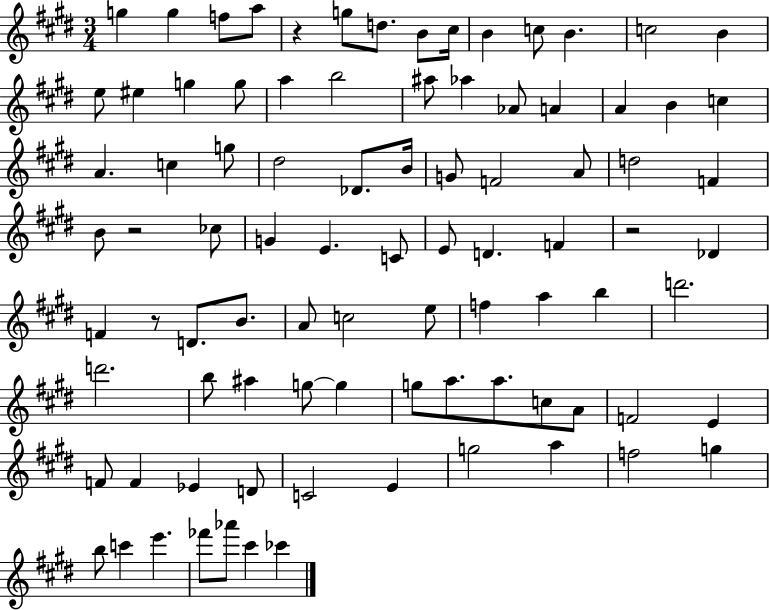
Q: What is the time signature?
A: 3/4